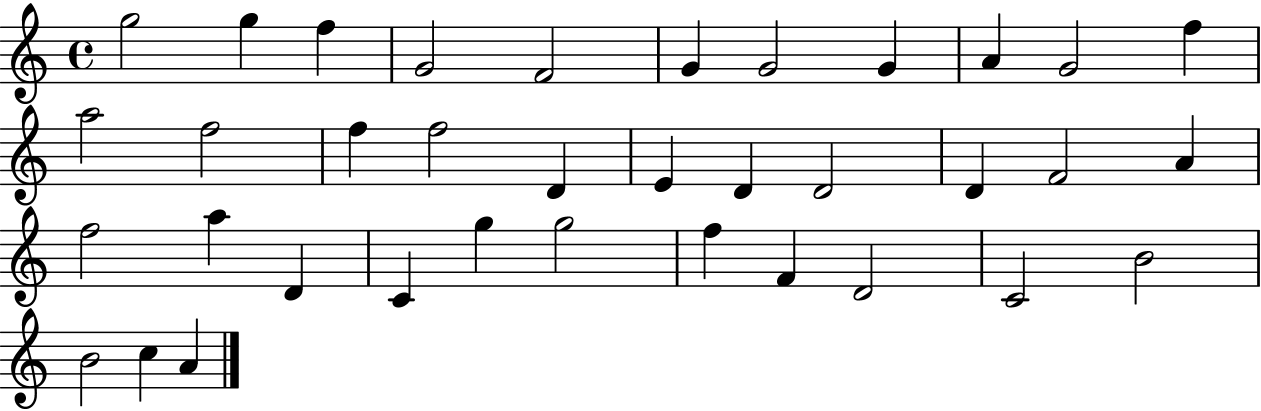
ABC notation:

X:1
T:
M:C
L:1/8
K:C
g4 g2 f2 | G4 F4 | G2 G4 G2 | A2 G4 f2 |
a4 f4 | f2 f4 D2 | E2 D2 D4 | D2 F4 A2 |
f4 a2 D2 | C2 g2 g4 | f2 F2 D4 | C4 B4 |
B4 c2 A2 |]